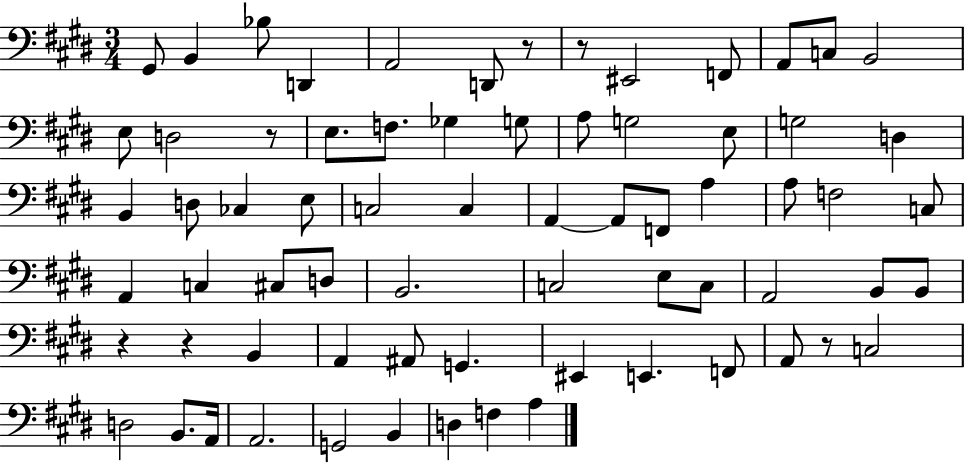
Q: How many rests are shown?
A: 6